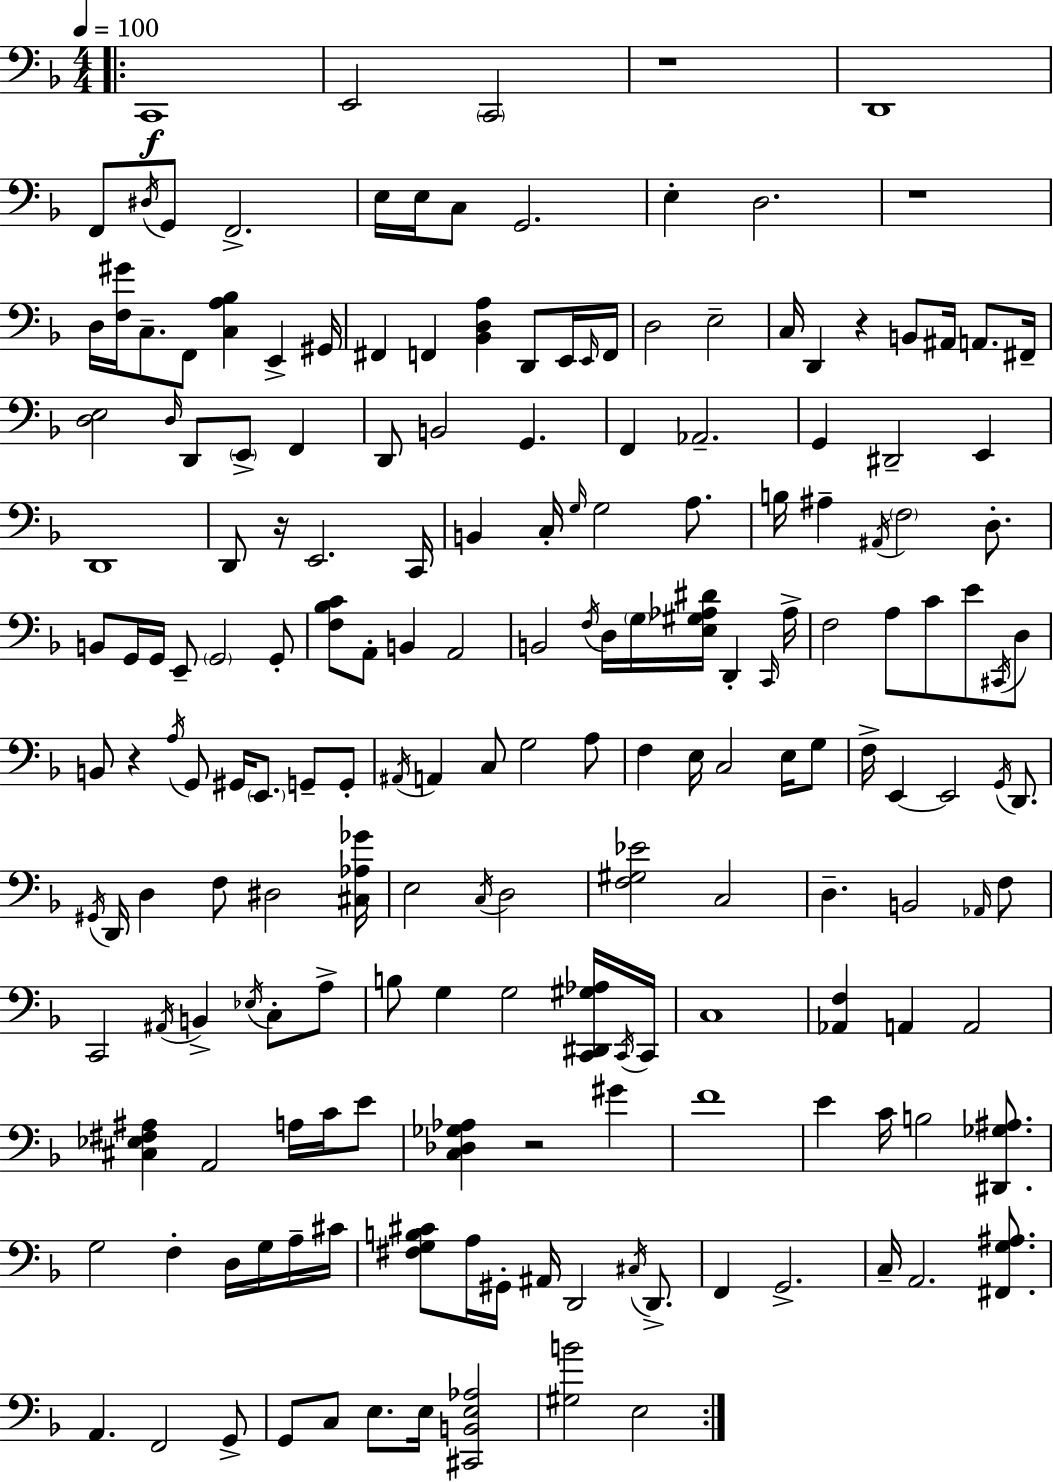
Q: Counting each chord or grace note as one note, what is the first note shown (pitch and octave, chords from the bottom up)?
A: C2